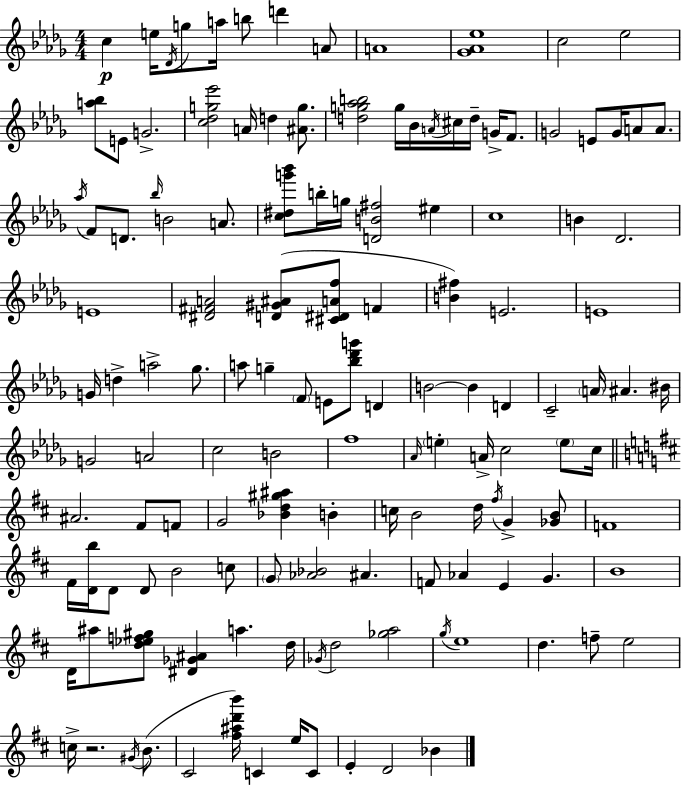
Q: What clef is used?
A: treble